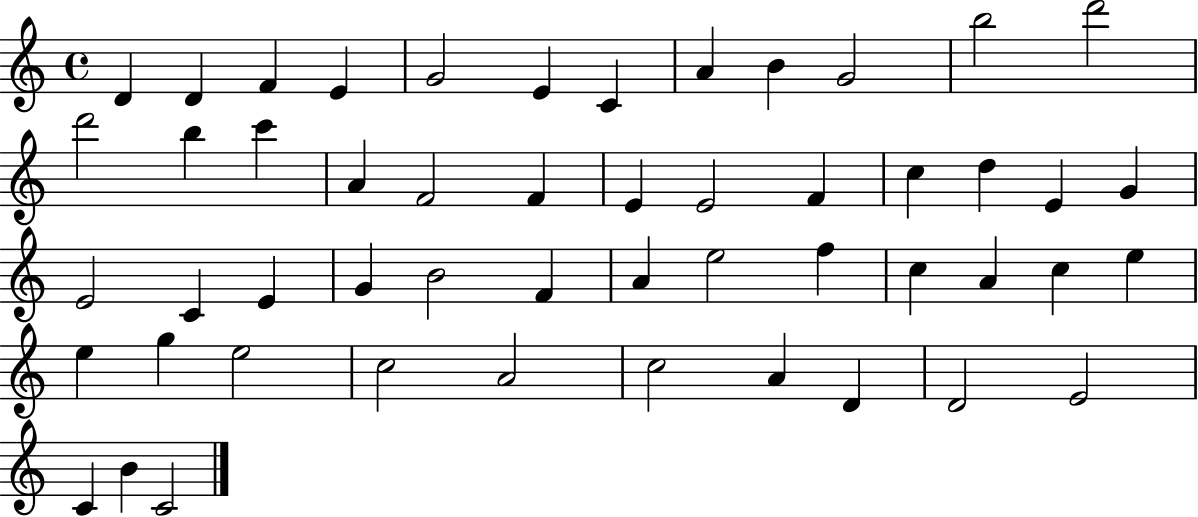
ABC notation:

X:1
T:
M:C
L:1/8
K:C
D2 D2 F2 E2 | G4 E2 C2 | A2 B2 G4 | b4 d'4 |
d'4 b2 c'2 | A2 F4 F2 | E2 E4 F2 | c2 d2 E2 G2 |
E4 C2 E2 | G2 B4 F2 | A2 e4 f2 | c2 A2 c2 e2 |
e2 g2 e4 | c4 A4 | c4 A2 D2 | D4 E4 |
C2 B2 C4 |]